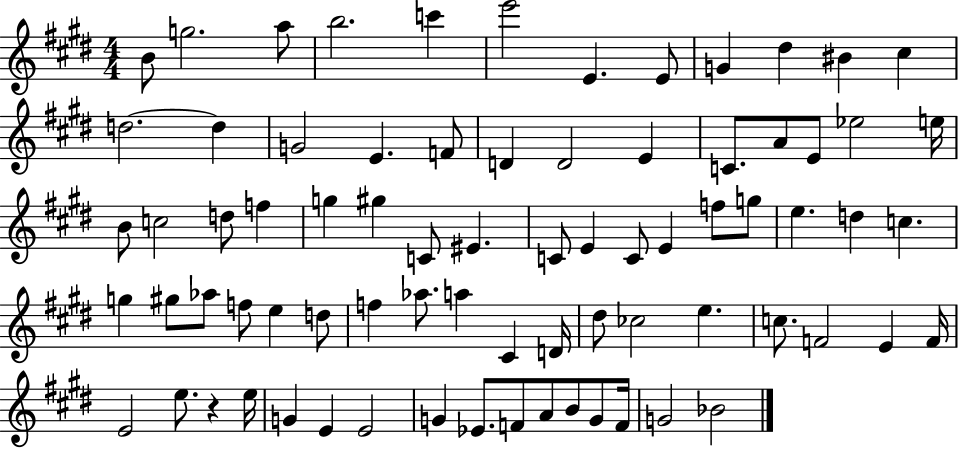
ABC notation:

X:1
T:
M:4/4
L:1/8
K:E
B =g6 a | b6 =c'2 | e'4 E3 E | =G2 d2 ^B2 c2 |
=d6- =d2 | =G4 E3 =F | =D2 =D4 E2 | =C3/2 A E _e4 =e/2 |
B =c4 =d =f2 | =g2 ^g2 =C ^E3 | =C E2 =C E2 =f =g | e3 =d2 =c3 |
=g2 ^g _a =f e2 =d | =f2 _a3/2 =a2 C2 =D/2 | d _c4 e3 | =c3/2 =F4 E2 =F/2 |
E4 e3/2 z2 e/2 | =G2 E2 E4 | =G2 _E3/2 =F A B =G =F/2 | =G4 _B4 |]